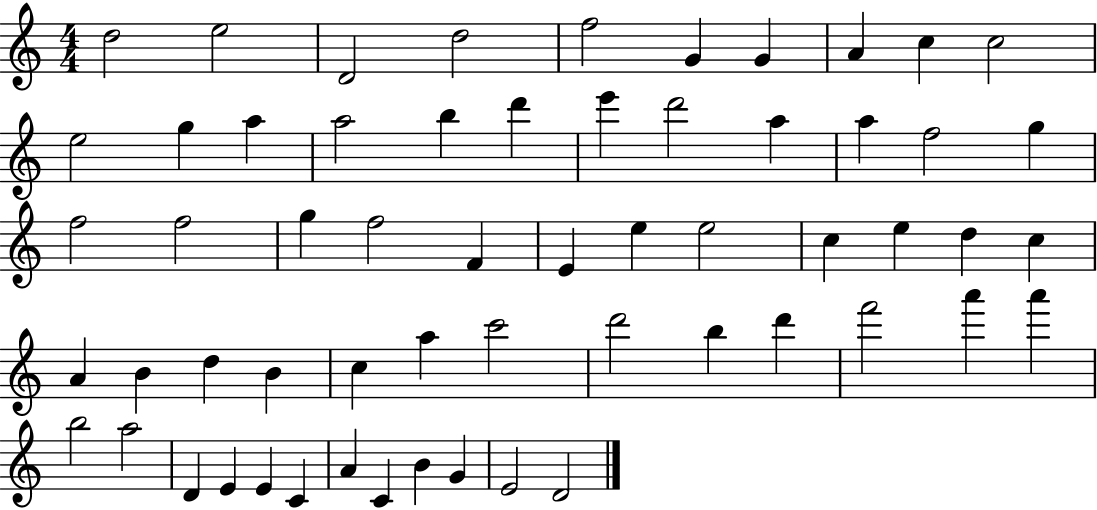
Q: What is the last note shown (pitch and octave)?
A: D4